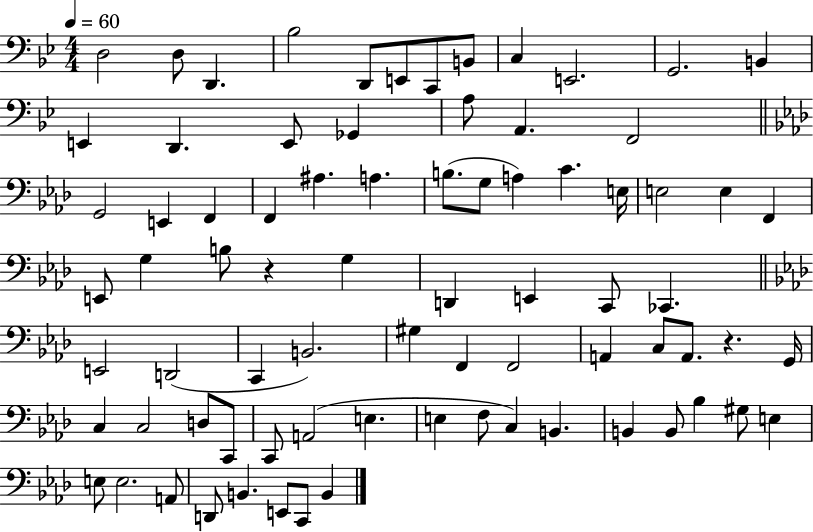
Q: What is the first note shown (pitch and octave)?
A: D3